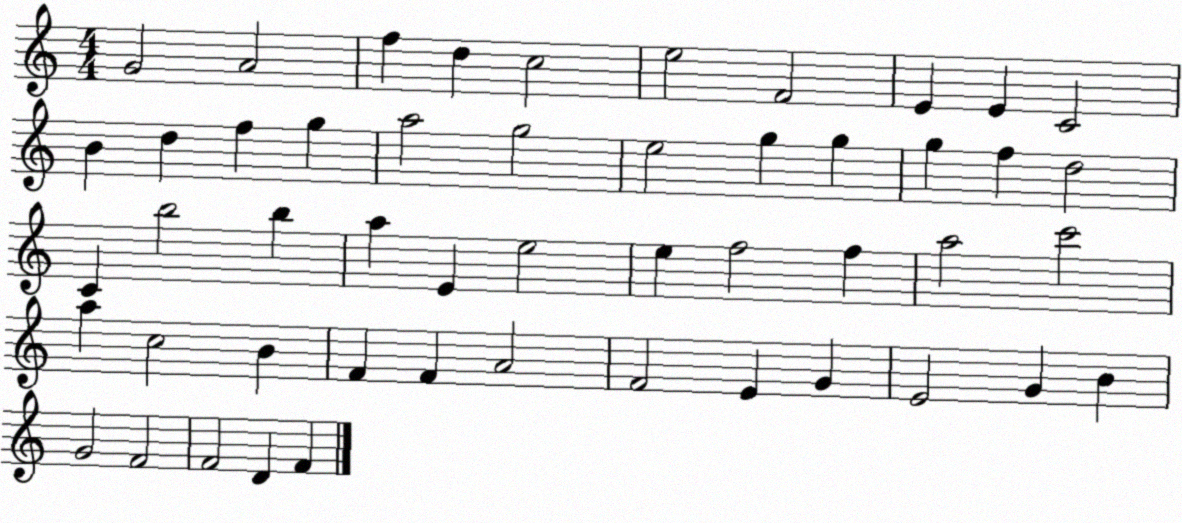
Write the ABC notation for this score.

X:1
T:
M:4/4
L:1/8
K:C
G4 A4 | f2 d2 c4 | e4 F4 | E2 E2 C4 |
B2 d2 f2 g2 | a4 g4 | e4 g2 g2 | g2 f2 d4 |
C2 b4 b2 | a2 E2 e4 | e2 f4 f2 | a4 c'4 |
a2 c4 B2 | F2 F2 A4 | F4 E2 G2 | E4 G2 B2 |
G4 F4 | F4 D2 F2 |]